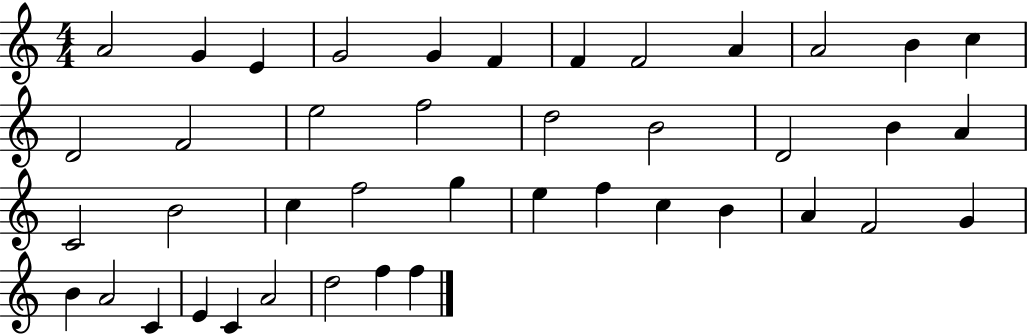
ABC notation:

X:1
T:
M:4/4
L:1/8
K:C
A4 G2 E2 | G4 G2 F2 | F2 F4 A2 | A4 B2 c2 |
D4 F4 | e4 f4 | d4 B4 | D4 B2 A2 |
C4 B4 | c2 f4 g2 | e2 f2 c2 B2 | A2 F4 G2 |
B2 A4 C2 | E2 C2 A4 | d4 f2 f2 |]